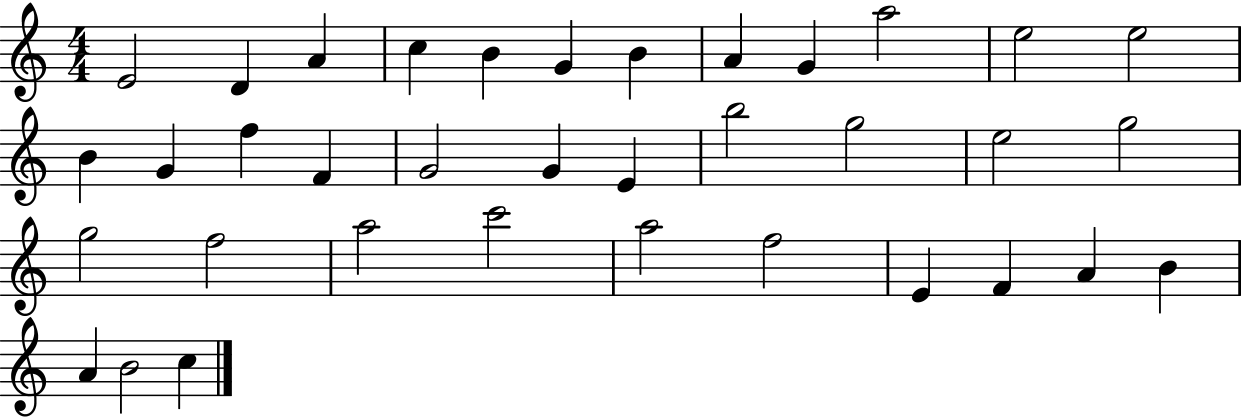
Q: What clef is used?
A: treble